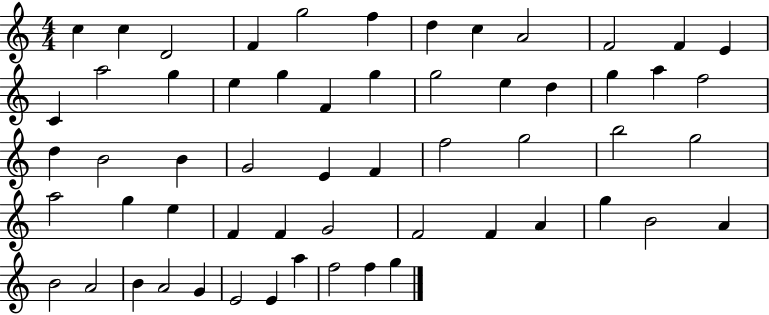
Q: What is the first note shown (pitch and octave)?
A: C5